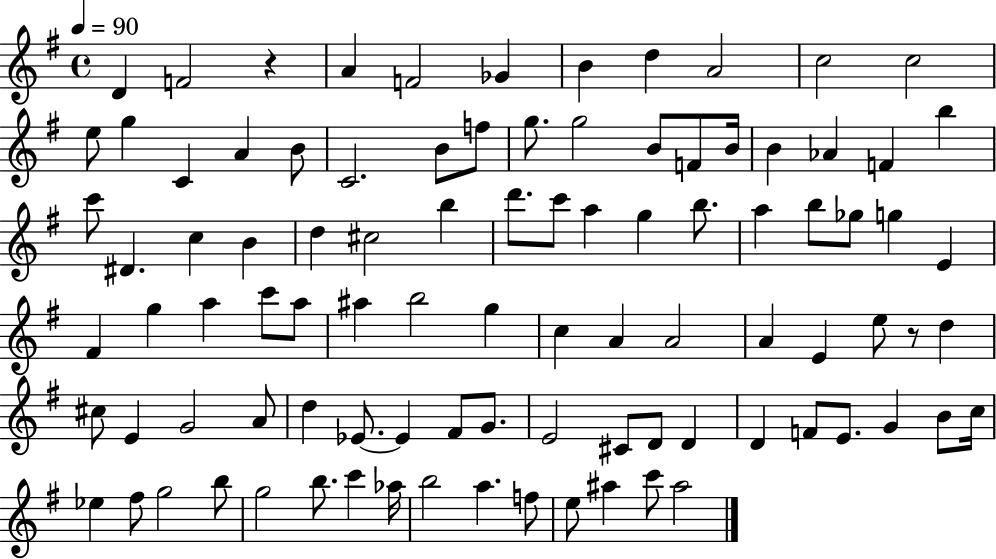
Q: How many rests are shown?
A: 2